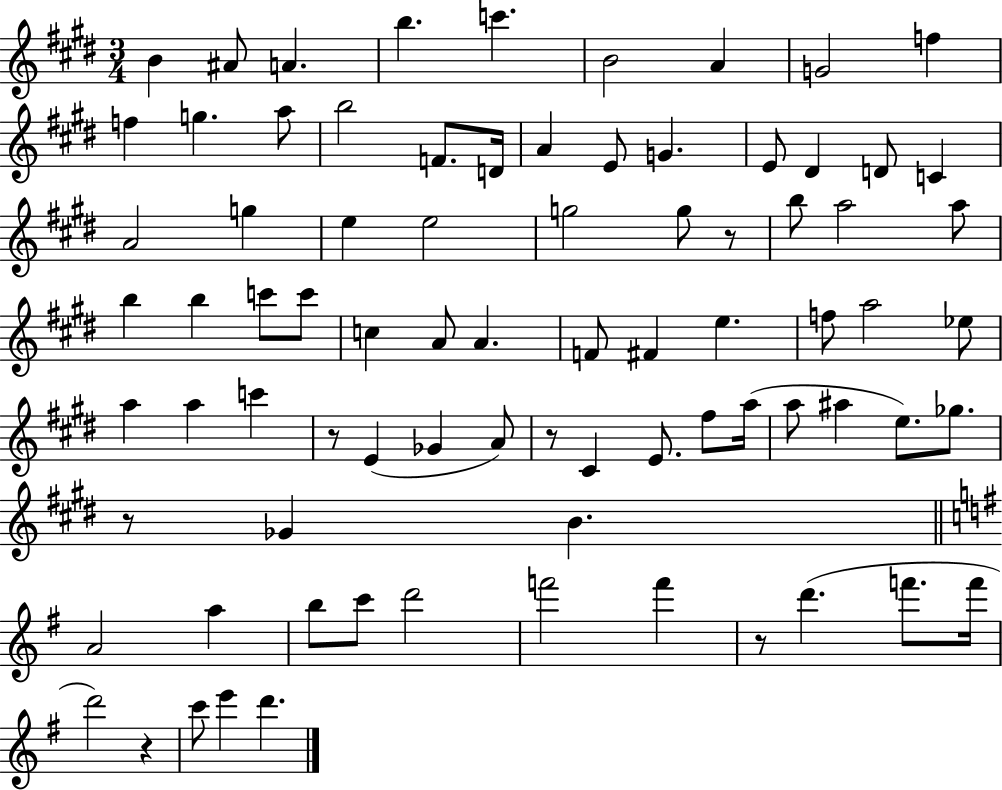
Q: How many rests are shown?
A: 6